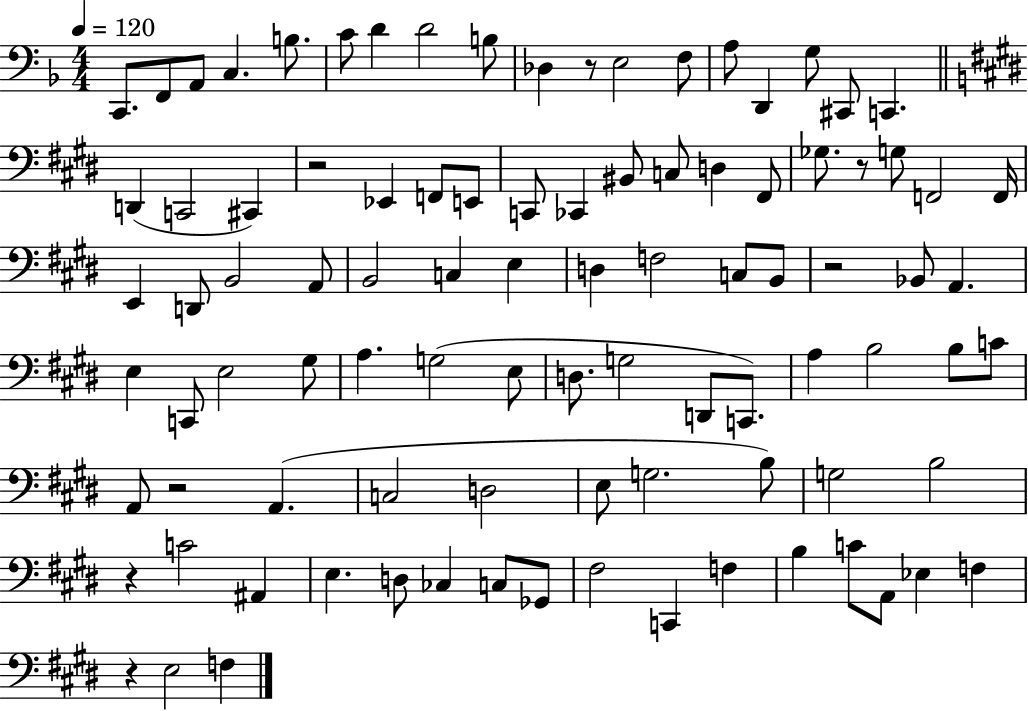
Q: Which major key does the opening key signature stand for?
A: F major